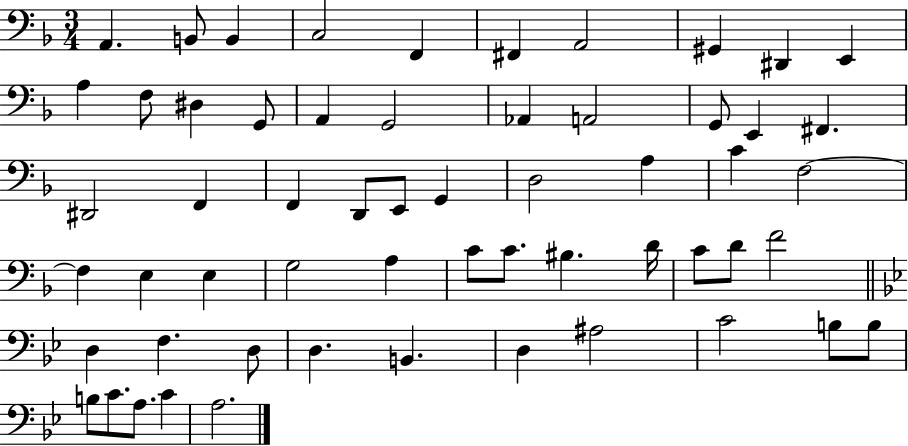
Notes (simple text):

A2/q. B2/e B2/q C3/h F2/q F#2/q A2/h G#2/q D#2/q E2/q A3/q F3/e D#3/q G2/e A2/q G2/h Ab2/q A2/h G2/e E2/q F#2/q. D#2/h F2/q F2/q D2/e E2/e G2/q D3/h A3/q C4/q F3/h F3/q E3/q E3/q G3/h A3/q C4/e C4/e. B#3/q. D4/s C4/e D4/e F4/h D3/q F3/q. D3/e D3/q. B2/q. D3/q A#3/h C4/h B3/e B3/e B3/e C4/e. A3/e. C4/q A3/h.